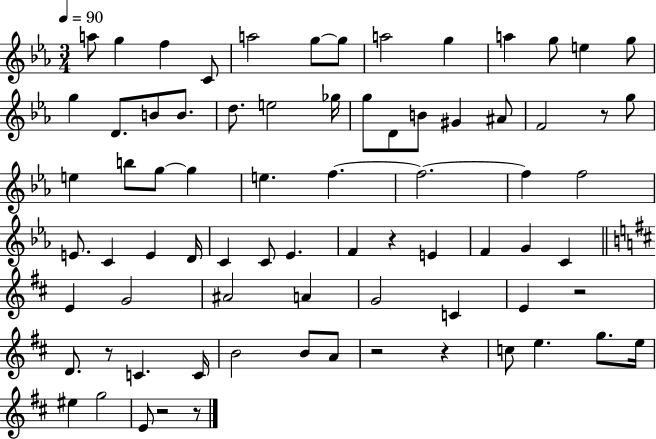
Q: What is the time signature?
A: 3/4